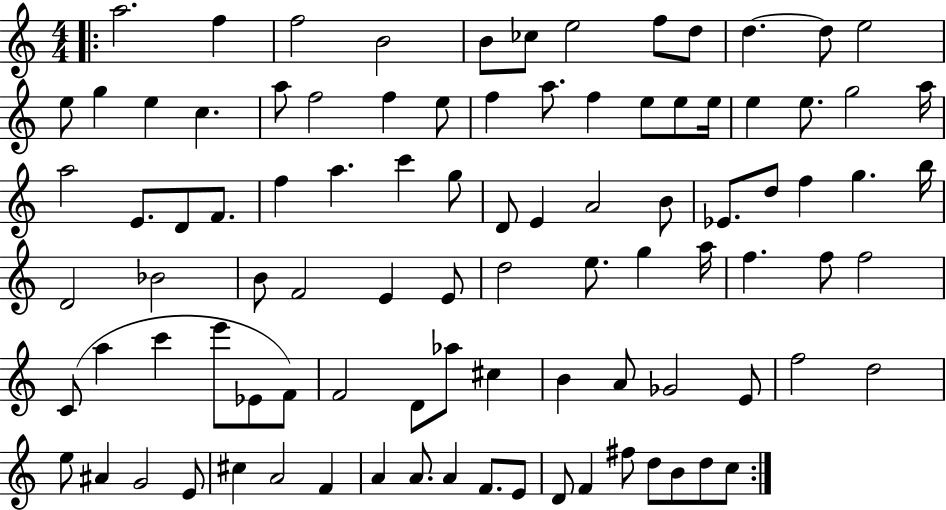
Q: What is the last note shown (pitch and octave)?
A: C5